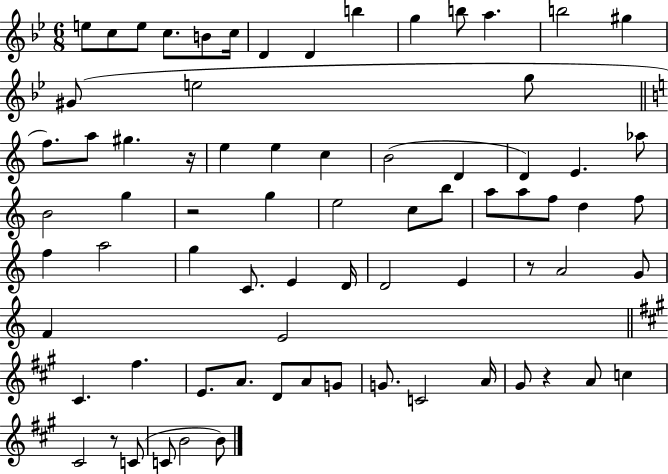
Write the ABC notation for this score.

X:1
T:
M:6/8
L:1/8
K:Bb
=e c =e c3/2 =B c/2 | D2 D2 =b2 | g2 =b a3 | =b4 ^g2 |
(^G =e4 =g ||
K:C
f3/2) a ^g3 z/2 | e2 e2 c2 | (B4 D2 | D2) E3 _a |
B4 g2 | z4 g2 | e4 c b | a a f d2 f |
f2 a4 | g2 C3/2 E2 D/2 | D4 E2 | z A4 G |
F2 E4 ||
K:A
C3 f3 | E3/2 A3/2 D A =G | =G3/2 =C4 A/2 | G z2 A =c2 |
C4 z (=C | =C B4 B) |]